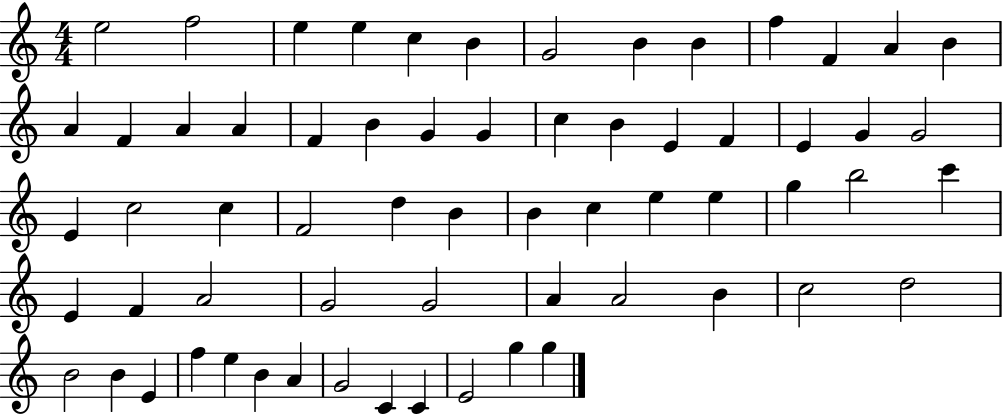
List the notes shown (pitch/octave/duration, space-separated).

E5/h F5/h E5/q E5/q C5/q B4/q G4/h B4/q B4/q F5/q F4/q A4/q B4/q A4/q F4/q A4/q A4/q F4/q B4/q G4/q G4/q C5/q B4/q E4/q F4/q E4/q G4/q G4/h E4/q C5/h C5/q F4/h D5/q B4/q B4/q C5/q E5/q E5/q G5/q B5/h C6/q E4/q F4/q A4/h G4/h G4/h A4/q A4/h B4/q C5/h D5/h B4/h B4/q E4/q F5/q E5/q B4/q A4/q G4/h C4/q C4/q E4/h G5/q G5/q